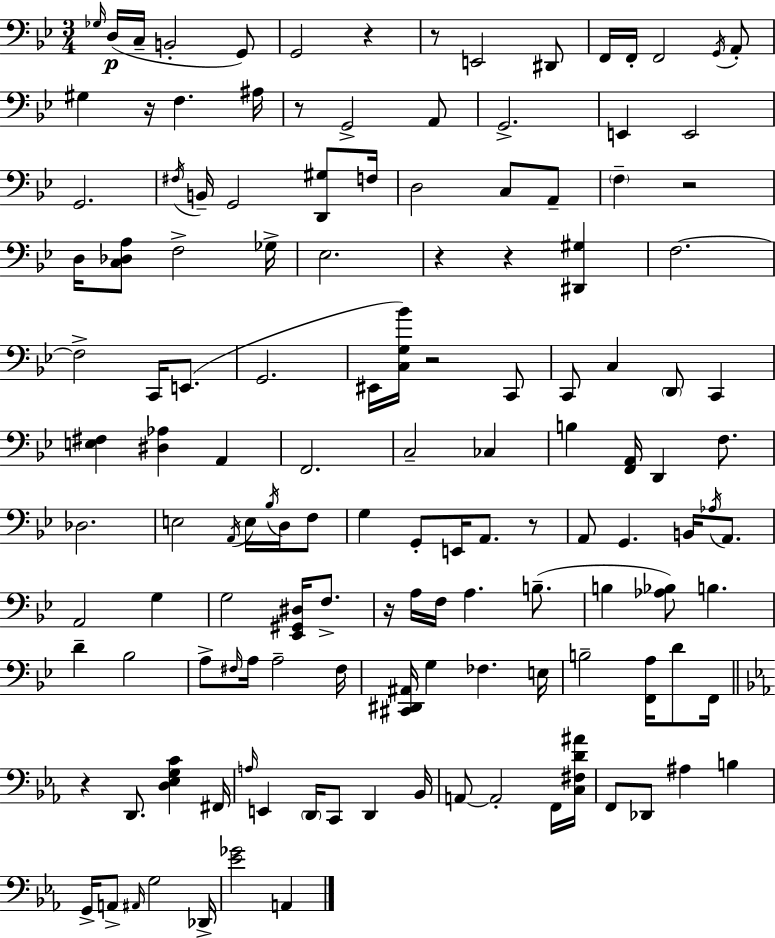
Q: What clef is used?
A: bass